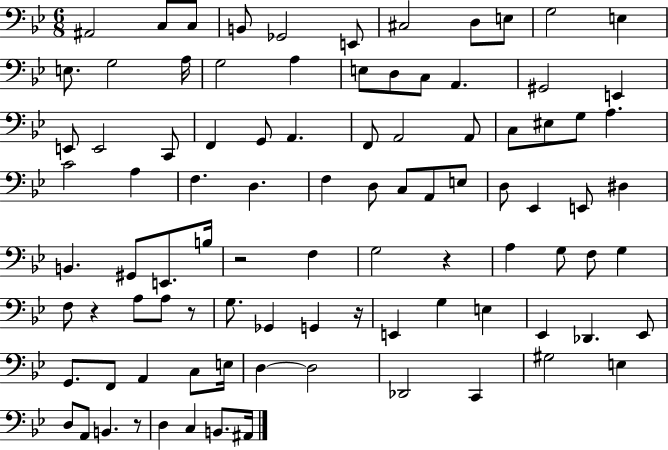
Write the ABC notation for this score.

X:1
T:
M:6/8
L:1/8
K:Bb clef=bass
^A,,4 C, C, | =B,, _G,,4 =E,, | ^C,4 D, =E, | G,4 =E,2 |
=E,3/2 G,4 A,/2 | G,4 A,2 | =E, D, C, A,,3 | ^G,,4 =E,,2 |
=E,, =E,,4 C,, | F,,2 G,, A,,3 | F,, A,,4 A,, | C, ^E, G, A,3 |
C4 A,2 | F,3 D,3 | F,2 D, C, A,, =E, | D, E,,2 =E,, ^D,2 |
=B,,3 ^G,, =E,,3/2 =B,/2 | z4 F,2 | G,4 z2 | A,2 G, F, G,2 |
F, z2 A, A, z | G,3/2 _G,,2 =G,,2 z/2 | =E,,2 G,2 =E,2 | E,,2 _D,,3 E,, |
G,,3/2 F,, A,,2 C, =E,/2 | D,2- D,4 | _D,,4 C,,2 | ^G,4 =E,2 |
D, A,, =B,,3 z | D,2 C,2 =B,,3/2 ^A,,/2 |]